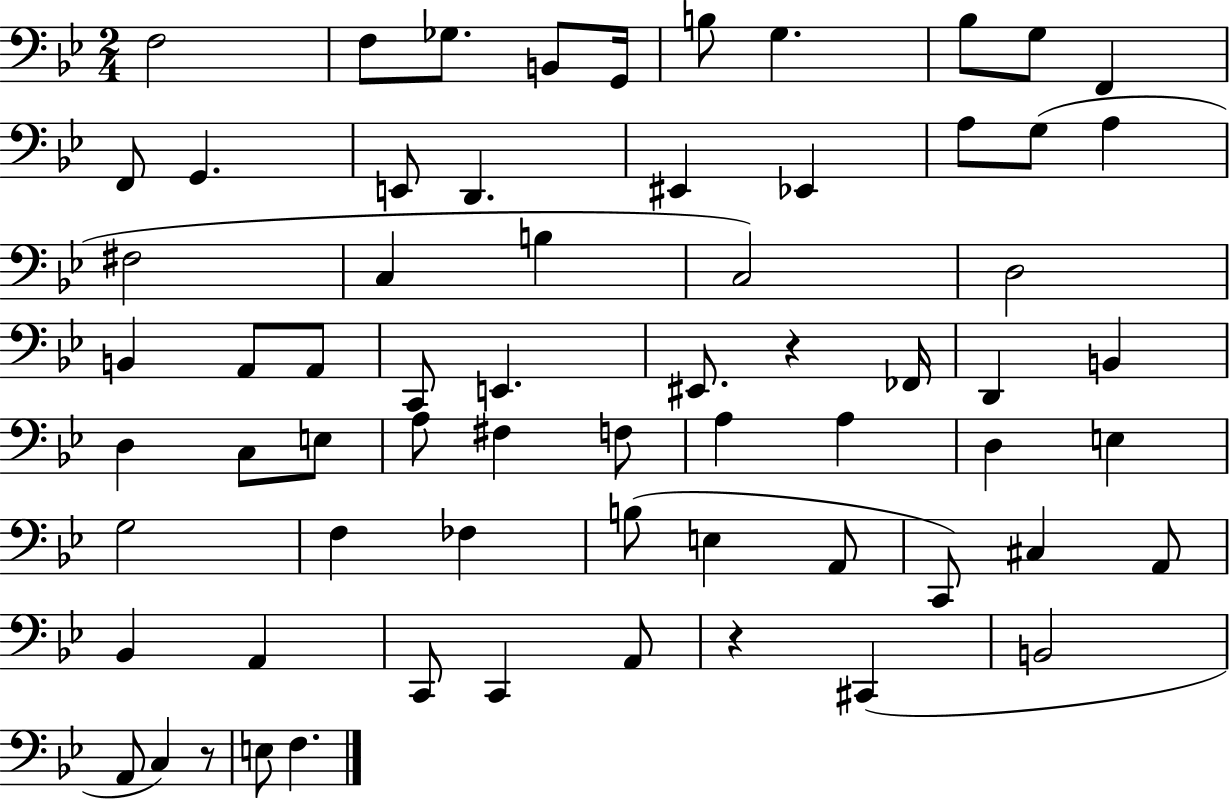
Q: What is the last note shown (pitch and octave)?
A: F3